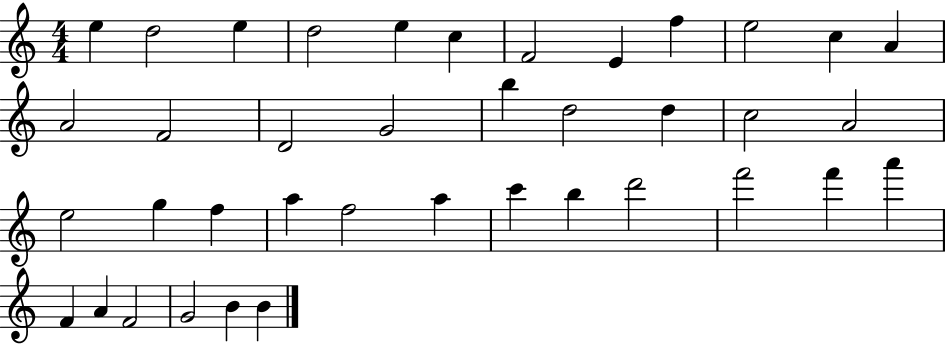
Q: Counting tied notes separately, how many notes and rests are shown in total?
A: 39